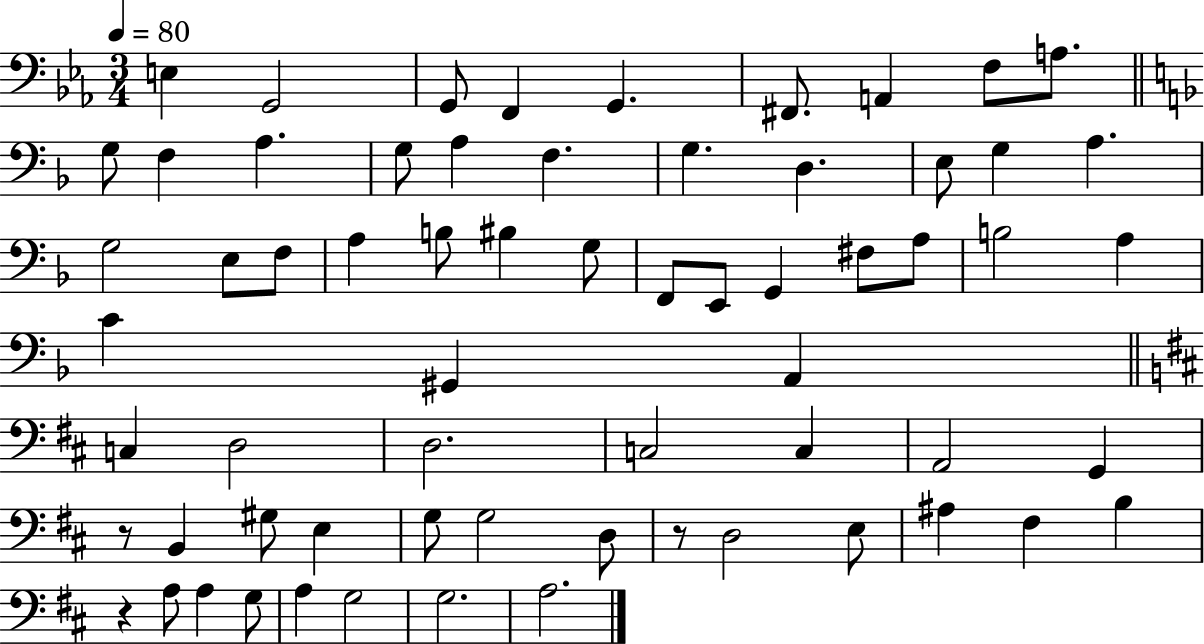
E3/q G2/h G2/e F2/q G2/q. F#2/e. A2/q F3/e A3/e. G3/e F3/q A3/q. G3/e A3/q F3/q. G3/q. D3/q. E3/e G3/q A3/q. G3/h E3/e F3/e A3/q B3/e B#3/q G3/e F2/e E2/e G2/q F#3/e A3/e B3/h A3/q C4/q G#2/q A2/q C3/q D3/h D3/h. C3/h C3/q A2/h G2/q R/e B2/q G#3/e E3/q G3/e G3/h D3/e R/e D3/h E3/e A#3/q F#3/q B3/q R/q A3/e A3/q G3/e A3/q G3/h G3/h. A3/h.